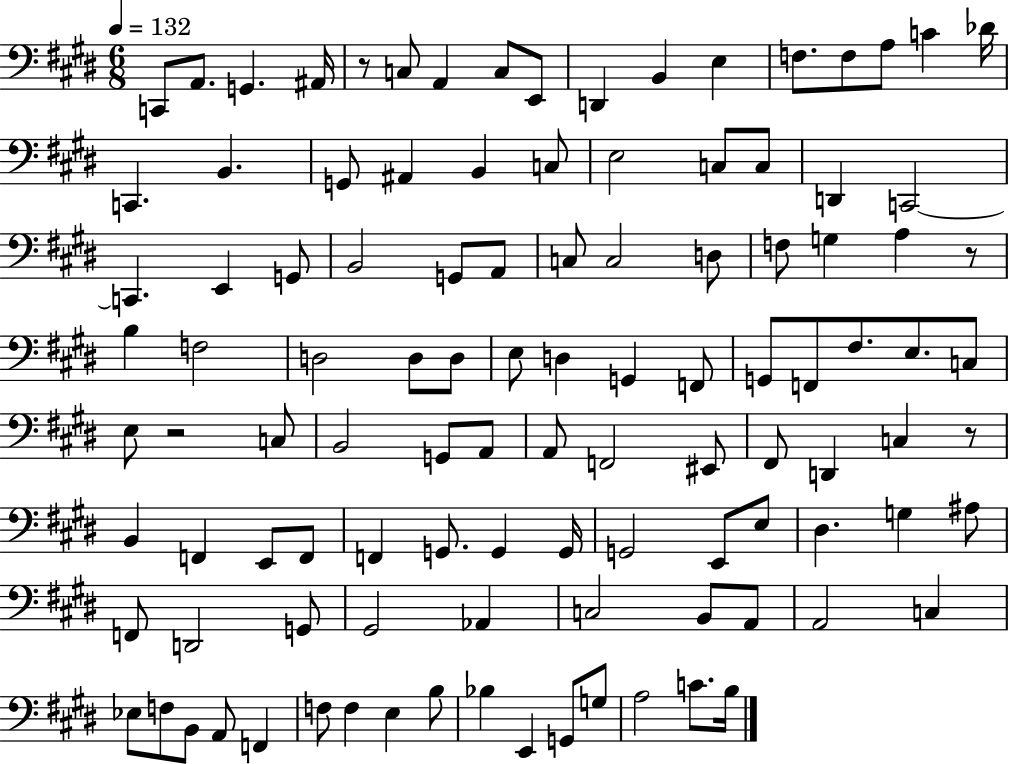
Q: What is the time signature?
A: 6/8